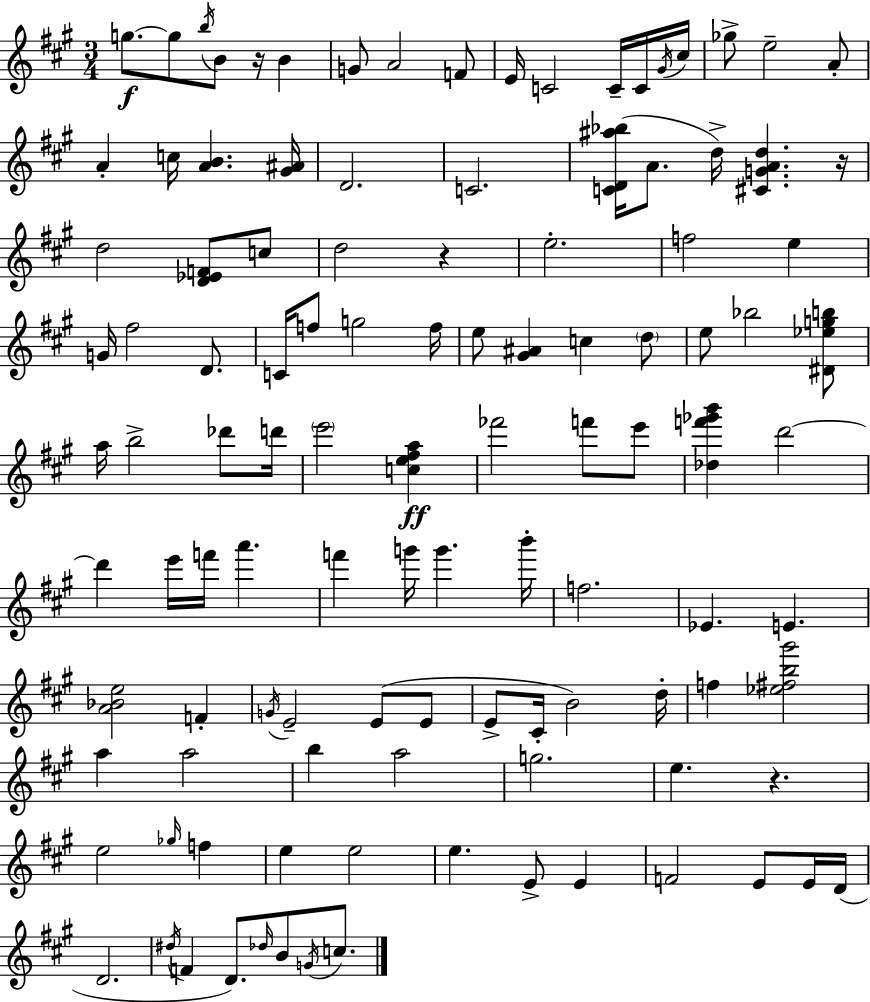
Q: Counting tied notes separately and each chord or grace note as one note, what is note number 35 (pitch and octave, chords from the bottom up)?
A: G4